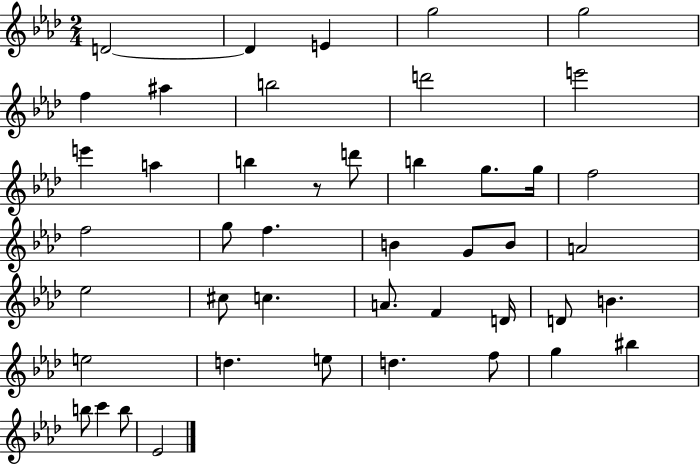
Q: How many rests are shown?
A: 1